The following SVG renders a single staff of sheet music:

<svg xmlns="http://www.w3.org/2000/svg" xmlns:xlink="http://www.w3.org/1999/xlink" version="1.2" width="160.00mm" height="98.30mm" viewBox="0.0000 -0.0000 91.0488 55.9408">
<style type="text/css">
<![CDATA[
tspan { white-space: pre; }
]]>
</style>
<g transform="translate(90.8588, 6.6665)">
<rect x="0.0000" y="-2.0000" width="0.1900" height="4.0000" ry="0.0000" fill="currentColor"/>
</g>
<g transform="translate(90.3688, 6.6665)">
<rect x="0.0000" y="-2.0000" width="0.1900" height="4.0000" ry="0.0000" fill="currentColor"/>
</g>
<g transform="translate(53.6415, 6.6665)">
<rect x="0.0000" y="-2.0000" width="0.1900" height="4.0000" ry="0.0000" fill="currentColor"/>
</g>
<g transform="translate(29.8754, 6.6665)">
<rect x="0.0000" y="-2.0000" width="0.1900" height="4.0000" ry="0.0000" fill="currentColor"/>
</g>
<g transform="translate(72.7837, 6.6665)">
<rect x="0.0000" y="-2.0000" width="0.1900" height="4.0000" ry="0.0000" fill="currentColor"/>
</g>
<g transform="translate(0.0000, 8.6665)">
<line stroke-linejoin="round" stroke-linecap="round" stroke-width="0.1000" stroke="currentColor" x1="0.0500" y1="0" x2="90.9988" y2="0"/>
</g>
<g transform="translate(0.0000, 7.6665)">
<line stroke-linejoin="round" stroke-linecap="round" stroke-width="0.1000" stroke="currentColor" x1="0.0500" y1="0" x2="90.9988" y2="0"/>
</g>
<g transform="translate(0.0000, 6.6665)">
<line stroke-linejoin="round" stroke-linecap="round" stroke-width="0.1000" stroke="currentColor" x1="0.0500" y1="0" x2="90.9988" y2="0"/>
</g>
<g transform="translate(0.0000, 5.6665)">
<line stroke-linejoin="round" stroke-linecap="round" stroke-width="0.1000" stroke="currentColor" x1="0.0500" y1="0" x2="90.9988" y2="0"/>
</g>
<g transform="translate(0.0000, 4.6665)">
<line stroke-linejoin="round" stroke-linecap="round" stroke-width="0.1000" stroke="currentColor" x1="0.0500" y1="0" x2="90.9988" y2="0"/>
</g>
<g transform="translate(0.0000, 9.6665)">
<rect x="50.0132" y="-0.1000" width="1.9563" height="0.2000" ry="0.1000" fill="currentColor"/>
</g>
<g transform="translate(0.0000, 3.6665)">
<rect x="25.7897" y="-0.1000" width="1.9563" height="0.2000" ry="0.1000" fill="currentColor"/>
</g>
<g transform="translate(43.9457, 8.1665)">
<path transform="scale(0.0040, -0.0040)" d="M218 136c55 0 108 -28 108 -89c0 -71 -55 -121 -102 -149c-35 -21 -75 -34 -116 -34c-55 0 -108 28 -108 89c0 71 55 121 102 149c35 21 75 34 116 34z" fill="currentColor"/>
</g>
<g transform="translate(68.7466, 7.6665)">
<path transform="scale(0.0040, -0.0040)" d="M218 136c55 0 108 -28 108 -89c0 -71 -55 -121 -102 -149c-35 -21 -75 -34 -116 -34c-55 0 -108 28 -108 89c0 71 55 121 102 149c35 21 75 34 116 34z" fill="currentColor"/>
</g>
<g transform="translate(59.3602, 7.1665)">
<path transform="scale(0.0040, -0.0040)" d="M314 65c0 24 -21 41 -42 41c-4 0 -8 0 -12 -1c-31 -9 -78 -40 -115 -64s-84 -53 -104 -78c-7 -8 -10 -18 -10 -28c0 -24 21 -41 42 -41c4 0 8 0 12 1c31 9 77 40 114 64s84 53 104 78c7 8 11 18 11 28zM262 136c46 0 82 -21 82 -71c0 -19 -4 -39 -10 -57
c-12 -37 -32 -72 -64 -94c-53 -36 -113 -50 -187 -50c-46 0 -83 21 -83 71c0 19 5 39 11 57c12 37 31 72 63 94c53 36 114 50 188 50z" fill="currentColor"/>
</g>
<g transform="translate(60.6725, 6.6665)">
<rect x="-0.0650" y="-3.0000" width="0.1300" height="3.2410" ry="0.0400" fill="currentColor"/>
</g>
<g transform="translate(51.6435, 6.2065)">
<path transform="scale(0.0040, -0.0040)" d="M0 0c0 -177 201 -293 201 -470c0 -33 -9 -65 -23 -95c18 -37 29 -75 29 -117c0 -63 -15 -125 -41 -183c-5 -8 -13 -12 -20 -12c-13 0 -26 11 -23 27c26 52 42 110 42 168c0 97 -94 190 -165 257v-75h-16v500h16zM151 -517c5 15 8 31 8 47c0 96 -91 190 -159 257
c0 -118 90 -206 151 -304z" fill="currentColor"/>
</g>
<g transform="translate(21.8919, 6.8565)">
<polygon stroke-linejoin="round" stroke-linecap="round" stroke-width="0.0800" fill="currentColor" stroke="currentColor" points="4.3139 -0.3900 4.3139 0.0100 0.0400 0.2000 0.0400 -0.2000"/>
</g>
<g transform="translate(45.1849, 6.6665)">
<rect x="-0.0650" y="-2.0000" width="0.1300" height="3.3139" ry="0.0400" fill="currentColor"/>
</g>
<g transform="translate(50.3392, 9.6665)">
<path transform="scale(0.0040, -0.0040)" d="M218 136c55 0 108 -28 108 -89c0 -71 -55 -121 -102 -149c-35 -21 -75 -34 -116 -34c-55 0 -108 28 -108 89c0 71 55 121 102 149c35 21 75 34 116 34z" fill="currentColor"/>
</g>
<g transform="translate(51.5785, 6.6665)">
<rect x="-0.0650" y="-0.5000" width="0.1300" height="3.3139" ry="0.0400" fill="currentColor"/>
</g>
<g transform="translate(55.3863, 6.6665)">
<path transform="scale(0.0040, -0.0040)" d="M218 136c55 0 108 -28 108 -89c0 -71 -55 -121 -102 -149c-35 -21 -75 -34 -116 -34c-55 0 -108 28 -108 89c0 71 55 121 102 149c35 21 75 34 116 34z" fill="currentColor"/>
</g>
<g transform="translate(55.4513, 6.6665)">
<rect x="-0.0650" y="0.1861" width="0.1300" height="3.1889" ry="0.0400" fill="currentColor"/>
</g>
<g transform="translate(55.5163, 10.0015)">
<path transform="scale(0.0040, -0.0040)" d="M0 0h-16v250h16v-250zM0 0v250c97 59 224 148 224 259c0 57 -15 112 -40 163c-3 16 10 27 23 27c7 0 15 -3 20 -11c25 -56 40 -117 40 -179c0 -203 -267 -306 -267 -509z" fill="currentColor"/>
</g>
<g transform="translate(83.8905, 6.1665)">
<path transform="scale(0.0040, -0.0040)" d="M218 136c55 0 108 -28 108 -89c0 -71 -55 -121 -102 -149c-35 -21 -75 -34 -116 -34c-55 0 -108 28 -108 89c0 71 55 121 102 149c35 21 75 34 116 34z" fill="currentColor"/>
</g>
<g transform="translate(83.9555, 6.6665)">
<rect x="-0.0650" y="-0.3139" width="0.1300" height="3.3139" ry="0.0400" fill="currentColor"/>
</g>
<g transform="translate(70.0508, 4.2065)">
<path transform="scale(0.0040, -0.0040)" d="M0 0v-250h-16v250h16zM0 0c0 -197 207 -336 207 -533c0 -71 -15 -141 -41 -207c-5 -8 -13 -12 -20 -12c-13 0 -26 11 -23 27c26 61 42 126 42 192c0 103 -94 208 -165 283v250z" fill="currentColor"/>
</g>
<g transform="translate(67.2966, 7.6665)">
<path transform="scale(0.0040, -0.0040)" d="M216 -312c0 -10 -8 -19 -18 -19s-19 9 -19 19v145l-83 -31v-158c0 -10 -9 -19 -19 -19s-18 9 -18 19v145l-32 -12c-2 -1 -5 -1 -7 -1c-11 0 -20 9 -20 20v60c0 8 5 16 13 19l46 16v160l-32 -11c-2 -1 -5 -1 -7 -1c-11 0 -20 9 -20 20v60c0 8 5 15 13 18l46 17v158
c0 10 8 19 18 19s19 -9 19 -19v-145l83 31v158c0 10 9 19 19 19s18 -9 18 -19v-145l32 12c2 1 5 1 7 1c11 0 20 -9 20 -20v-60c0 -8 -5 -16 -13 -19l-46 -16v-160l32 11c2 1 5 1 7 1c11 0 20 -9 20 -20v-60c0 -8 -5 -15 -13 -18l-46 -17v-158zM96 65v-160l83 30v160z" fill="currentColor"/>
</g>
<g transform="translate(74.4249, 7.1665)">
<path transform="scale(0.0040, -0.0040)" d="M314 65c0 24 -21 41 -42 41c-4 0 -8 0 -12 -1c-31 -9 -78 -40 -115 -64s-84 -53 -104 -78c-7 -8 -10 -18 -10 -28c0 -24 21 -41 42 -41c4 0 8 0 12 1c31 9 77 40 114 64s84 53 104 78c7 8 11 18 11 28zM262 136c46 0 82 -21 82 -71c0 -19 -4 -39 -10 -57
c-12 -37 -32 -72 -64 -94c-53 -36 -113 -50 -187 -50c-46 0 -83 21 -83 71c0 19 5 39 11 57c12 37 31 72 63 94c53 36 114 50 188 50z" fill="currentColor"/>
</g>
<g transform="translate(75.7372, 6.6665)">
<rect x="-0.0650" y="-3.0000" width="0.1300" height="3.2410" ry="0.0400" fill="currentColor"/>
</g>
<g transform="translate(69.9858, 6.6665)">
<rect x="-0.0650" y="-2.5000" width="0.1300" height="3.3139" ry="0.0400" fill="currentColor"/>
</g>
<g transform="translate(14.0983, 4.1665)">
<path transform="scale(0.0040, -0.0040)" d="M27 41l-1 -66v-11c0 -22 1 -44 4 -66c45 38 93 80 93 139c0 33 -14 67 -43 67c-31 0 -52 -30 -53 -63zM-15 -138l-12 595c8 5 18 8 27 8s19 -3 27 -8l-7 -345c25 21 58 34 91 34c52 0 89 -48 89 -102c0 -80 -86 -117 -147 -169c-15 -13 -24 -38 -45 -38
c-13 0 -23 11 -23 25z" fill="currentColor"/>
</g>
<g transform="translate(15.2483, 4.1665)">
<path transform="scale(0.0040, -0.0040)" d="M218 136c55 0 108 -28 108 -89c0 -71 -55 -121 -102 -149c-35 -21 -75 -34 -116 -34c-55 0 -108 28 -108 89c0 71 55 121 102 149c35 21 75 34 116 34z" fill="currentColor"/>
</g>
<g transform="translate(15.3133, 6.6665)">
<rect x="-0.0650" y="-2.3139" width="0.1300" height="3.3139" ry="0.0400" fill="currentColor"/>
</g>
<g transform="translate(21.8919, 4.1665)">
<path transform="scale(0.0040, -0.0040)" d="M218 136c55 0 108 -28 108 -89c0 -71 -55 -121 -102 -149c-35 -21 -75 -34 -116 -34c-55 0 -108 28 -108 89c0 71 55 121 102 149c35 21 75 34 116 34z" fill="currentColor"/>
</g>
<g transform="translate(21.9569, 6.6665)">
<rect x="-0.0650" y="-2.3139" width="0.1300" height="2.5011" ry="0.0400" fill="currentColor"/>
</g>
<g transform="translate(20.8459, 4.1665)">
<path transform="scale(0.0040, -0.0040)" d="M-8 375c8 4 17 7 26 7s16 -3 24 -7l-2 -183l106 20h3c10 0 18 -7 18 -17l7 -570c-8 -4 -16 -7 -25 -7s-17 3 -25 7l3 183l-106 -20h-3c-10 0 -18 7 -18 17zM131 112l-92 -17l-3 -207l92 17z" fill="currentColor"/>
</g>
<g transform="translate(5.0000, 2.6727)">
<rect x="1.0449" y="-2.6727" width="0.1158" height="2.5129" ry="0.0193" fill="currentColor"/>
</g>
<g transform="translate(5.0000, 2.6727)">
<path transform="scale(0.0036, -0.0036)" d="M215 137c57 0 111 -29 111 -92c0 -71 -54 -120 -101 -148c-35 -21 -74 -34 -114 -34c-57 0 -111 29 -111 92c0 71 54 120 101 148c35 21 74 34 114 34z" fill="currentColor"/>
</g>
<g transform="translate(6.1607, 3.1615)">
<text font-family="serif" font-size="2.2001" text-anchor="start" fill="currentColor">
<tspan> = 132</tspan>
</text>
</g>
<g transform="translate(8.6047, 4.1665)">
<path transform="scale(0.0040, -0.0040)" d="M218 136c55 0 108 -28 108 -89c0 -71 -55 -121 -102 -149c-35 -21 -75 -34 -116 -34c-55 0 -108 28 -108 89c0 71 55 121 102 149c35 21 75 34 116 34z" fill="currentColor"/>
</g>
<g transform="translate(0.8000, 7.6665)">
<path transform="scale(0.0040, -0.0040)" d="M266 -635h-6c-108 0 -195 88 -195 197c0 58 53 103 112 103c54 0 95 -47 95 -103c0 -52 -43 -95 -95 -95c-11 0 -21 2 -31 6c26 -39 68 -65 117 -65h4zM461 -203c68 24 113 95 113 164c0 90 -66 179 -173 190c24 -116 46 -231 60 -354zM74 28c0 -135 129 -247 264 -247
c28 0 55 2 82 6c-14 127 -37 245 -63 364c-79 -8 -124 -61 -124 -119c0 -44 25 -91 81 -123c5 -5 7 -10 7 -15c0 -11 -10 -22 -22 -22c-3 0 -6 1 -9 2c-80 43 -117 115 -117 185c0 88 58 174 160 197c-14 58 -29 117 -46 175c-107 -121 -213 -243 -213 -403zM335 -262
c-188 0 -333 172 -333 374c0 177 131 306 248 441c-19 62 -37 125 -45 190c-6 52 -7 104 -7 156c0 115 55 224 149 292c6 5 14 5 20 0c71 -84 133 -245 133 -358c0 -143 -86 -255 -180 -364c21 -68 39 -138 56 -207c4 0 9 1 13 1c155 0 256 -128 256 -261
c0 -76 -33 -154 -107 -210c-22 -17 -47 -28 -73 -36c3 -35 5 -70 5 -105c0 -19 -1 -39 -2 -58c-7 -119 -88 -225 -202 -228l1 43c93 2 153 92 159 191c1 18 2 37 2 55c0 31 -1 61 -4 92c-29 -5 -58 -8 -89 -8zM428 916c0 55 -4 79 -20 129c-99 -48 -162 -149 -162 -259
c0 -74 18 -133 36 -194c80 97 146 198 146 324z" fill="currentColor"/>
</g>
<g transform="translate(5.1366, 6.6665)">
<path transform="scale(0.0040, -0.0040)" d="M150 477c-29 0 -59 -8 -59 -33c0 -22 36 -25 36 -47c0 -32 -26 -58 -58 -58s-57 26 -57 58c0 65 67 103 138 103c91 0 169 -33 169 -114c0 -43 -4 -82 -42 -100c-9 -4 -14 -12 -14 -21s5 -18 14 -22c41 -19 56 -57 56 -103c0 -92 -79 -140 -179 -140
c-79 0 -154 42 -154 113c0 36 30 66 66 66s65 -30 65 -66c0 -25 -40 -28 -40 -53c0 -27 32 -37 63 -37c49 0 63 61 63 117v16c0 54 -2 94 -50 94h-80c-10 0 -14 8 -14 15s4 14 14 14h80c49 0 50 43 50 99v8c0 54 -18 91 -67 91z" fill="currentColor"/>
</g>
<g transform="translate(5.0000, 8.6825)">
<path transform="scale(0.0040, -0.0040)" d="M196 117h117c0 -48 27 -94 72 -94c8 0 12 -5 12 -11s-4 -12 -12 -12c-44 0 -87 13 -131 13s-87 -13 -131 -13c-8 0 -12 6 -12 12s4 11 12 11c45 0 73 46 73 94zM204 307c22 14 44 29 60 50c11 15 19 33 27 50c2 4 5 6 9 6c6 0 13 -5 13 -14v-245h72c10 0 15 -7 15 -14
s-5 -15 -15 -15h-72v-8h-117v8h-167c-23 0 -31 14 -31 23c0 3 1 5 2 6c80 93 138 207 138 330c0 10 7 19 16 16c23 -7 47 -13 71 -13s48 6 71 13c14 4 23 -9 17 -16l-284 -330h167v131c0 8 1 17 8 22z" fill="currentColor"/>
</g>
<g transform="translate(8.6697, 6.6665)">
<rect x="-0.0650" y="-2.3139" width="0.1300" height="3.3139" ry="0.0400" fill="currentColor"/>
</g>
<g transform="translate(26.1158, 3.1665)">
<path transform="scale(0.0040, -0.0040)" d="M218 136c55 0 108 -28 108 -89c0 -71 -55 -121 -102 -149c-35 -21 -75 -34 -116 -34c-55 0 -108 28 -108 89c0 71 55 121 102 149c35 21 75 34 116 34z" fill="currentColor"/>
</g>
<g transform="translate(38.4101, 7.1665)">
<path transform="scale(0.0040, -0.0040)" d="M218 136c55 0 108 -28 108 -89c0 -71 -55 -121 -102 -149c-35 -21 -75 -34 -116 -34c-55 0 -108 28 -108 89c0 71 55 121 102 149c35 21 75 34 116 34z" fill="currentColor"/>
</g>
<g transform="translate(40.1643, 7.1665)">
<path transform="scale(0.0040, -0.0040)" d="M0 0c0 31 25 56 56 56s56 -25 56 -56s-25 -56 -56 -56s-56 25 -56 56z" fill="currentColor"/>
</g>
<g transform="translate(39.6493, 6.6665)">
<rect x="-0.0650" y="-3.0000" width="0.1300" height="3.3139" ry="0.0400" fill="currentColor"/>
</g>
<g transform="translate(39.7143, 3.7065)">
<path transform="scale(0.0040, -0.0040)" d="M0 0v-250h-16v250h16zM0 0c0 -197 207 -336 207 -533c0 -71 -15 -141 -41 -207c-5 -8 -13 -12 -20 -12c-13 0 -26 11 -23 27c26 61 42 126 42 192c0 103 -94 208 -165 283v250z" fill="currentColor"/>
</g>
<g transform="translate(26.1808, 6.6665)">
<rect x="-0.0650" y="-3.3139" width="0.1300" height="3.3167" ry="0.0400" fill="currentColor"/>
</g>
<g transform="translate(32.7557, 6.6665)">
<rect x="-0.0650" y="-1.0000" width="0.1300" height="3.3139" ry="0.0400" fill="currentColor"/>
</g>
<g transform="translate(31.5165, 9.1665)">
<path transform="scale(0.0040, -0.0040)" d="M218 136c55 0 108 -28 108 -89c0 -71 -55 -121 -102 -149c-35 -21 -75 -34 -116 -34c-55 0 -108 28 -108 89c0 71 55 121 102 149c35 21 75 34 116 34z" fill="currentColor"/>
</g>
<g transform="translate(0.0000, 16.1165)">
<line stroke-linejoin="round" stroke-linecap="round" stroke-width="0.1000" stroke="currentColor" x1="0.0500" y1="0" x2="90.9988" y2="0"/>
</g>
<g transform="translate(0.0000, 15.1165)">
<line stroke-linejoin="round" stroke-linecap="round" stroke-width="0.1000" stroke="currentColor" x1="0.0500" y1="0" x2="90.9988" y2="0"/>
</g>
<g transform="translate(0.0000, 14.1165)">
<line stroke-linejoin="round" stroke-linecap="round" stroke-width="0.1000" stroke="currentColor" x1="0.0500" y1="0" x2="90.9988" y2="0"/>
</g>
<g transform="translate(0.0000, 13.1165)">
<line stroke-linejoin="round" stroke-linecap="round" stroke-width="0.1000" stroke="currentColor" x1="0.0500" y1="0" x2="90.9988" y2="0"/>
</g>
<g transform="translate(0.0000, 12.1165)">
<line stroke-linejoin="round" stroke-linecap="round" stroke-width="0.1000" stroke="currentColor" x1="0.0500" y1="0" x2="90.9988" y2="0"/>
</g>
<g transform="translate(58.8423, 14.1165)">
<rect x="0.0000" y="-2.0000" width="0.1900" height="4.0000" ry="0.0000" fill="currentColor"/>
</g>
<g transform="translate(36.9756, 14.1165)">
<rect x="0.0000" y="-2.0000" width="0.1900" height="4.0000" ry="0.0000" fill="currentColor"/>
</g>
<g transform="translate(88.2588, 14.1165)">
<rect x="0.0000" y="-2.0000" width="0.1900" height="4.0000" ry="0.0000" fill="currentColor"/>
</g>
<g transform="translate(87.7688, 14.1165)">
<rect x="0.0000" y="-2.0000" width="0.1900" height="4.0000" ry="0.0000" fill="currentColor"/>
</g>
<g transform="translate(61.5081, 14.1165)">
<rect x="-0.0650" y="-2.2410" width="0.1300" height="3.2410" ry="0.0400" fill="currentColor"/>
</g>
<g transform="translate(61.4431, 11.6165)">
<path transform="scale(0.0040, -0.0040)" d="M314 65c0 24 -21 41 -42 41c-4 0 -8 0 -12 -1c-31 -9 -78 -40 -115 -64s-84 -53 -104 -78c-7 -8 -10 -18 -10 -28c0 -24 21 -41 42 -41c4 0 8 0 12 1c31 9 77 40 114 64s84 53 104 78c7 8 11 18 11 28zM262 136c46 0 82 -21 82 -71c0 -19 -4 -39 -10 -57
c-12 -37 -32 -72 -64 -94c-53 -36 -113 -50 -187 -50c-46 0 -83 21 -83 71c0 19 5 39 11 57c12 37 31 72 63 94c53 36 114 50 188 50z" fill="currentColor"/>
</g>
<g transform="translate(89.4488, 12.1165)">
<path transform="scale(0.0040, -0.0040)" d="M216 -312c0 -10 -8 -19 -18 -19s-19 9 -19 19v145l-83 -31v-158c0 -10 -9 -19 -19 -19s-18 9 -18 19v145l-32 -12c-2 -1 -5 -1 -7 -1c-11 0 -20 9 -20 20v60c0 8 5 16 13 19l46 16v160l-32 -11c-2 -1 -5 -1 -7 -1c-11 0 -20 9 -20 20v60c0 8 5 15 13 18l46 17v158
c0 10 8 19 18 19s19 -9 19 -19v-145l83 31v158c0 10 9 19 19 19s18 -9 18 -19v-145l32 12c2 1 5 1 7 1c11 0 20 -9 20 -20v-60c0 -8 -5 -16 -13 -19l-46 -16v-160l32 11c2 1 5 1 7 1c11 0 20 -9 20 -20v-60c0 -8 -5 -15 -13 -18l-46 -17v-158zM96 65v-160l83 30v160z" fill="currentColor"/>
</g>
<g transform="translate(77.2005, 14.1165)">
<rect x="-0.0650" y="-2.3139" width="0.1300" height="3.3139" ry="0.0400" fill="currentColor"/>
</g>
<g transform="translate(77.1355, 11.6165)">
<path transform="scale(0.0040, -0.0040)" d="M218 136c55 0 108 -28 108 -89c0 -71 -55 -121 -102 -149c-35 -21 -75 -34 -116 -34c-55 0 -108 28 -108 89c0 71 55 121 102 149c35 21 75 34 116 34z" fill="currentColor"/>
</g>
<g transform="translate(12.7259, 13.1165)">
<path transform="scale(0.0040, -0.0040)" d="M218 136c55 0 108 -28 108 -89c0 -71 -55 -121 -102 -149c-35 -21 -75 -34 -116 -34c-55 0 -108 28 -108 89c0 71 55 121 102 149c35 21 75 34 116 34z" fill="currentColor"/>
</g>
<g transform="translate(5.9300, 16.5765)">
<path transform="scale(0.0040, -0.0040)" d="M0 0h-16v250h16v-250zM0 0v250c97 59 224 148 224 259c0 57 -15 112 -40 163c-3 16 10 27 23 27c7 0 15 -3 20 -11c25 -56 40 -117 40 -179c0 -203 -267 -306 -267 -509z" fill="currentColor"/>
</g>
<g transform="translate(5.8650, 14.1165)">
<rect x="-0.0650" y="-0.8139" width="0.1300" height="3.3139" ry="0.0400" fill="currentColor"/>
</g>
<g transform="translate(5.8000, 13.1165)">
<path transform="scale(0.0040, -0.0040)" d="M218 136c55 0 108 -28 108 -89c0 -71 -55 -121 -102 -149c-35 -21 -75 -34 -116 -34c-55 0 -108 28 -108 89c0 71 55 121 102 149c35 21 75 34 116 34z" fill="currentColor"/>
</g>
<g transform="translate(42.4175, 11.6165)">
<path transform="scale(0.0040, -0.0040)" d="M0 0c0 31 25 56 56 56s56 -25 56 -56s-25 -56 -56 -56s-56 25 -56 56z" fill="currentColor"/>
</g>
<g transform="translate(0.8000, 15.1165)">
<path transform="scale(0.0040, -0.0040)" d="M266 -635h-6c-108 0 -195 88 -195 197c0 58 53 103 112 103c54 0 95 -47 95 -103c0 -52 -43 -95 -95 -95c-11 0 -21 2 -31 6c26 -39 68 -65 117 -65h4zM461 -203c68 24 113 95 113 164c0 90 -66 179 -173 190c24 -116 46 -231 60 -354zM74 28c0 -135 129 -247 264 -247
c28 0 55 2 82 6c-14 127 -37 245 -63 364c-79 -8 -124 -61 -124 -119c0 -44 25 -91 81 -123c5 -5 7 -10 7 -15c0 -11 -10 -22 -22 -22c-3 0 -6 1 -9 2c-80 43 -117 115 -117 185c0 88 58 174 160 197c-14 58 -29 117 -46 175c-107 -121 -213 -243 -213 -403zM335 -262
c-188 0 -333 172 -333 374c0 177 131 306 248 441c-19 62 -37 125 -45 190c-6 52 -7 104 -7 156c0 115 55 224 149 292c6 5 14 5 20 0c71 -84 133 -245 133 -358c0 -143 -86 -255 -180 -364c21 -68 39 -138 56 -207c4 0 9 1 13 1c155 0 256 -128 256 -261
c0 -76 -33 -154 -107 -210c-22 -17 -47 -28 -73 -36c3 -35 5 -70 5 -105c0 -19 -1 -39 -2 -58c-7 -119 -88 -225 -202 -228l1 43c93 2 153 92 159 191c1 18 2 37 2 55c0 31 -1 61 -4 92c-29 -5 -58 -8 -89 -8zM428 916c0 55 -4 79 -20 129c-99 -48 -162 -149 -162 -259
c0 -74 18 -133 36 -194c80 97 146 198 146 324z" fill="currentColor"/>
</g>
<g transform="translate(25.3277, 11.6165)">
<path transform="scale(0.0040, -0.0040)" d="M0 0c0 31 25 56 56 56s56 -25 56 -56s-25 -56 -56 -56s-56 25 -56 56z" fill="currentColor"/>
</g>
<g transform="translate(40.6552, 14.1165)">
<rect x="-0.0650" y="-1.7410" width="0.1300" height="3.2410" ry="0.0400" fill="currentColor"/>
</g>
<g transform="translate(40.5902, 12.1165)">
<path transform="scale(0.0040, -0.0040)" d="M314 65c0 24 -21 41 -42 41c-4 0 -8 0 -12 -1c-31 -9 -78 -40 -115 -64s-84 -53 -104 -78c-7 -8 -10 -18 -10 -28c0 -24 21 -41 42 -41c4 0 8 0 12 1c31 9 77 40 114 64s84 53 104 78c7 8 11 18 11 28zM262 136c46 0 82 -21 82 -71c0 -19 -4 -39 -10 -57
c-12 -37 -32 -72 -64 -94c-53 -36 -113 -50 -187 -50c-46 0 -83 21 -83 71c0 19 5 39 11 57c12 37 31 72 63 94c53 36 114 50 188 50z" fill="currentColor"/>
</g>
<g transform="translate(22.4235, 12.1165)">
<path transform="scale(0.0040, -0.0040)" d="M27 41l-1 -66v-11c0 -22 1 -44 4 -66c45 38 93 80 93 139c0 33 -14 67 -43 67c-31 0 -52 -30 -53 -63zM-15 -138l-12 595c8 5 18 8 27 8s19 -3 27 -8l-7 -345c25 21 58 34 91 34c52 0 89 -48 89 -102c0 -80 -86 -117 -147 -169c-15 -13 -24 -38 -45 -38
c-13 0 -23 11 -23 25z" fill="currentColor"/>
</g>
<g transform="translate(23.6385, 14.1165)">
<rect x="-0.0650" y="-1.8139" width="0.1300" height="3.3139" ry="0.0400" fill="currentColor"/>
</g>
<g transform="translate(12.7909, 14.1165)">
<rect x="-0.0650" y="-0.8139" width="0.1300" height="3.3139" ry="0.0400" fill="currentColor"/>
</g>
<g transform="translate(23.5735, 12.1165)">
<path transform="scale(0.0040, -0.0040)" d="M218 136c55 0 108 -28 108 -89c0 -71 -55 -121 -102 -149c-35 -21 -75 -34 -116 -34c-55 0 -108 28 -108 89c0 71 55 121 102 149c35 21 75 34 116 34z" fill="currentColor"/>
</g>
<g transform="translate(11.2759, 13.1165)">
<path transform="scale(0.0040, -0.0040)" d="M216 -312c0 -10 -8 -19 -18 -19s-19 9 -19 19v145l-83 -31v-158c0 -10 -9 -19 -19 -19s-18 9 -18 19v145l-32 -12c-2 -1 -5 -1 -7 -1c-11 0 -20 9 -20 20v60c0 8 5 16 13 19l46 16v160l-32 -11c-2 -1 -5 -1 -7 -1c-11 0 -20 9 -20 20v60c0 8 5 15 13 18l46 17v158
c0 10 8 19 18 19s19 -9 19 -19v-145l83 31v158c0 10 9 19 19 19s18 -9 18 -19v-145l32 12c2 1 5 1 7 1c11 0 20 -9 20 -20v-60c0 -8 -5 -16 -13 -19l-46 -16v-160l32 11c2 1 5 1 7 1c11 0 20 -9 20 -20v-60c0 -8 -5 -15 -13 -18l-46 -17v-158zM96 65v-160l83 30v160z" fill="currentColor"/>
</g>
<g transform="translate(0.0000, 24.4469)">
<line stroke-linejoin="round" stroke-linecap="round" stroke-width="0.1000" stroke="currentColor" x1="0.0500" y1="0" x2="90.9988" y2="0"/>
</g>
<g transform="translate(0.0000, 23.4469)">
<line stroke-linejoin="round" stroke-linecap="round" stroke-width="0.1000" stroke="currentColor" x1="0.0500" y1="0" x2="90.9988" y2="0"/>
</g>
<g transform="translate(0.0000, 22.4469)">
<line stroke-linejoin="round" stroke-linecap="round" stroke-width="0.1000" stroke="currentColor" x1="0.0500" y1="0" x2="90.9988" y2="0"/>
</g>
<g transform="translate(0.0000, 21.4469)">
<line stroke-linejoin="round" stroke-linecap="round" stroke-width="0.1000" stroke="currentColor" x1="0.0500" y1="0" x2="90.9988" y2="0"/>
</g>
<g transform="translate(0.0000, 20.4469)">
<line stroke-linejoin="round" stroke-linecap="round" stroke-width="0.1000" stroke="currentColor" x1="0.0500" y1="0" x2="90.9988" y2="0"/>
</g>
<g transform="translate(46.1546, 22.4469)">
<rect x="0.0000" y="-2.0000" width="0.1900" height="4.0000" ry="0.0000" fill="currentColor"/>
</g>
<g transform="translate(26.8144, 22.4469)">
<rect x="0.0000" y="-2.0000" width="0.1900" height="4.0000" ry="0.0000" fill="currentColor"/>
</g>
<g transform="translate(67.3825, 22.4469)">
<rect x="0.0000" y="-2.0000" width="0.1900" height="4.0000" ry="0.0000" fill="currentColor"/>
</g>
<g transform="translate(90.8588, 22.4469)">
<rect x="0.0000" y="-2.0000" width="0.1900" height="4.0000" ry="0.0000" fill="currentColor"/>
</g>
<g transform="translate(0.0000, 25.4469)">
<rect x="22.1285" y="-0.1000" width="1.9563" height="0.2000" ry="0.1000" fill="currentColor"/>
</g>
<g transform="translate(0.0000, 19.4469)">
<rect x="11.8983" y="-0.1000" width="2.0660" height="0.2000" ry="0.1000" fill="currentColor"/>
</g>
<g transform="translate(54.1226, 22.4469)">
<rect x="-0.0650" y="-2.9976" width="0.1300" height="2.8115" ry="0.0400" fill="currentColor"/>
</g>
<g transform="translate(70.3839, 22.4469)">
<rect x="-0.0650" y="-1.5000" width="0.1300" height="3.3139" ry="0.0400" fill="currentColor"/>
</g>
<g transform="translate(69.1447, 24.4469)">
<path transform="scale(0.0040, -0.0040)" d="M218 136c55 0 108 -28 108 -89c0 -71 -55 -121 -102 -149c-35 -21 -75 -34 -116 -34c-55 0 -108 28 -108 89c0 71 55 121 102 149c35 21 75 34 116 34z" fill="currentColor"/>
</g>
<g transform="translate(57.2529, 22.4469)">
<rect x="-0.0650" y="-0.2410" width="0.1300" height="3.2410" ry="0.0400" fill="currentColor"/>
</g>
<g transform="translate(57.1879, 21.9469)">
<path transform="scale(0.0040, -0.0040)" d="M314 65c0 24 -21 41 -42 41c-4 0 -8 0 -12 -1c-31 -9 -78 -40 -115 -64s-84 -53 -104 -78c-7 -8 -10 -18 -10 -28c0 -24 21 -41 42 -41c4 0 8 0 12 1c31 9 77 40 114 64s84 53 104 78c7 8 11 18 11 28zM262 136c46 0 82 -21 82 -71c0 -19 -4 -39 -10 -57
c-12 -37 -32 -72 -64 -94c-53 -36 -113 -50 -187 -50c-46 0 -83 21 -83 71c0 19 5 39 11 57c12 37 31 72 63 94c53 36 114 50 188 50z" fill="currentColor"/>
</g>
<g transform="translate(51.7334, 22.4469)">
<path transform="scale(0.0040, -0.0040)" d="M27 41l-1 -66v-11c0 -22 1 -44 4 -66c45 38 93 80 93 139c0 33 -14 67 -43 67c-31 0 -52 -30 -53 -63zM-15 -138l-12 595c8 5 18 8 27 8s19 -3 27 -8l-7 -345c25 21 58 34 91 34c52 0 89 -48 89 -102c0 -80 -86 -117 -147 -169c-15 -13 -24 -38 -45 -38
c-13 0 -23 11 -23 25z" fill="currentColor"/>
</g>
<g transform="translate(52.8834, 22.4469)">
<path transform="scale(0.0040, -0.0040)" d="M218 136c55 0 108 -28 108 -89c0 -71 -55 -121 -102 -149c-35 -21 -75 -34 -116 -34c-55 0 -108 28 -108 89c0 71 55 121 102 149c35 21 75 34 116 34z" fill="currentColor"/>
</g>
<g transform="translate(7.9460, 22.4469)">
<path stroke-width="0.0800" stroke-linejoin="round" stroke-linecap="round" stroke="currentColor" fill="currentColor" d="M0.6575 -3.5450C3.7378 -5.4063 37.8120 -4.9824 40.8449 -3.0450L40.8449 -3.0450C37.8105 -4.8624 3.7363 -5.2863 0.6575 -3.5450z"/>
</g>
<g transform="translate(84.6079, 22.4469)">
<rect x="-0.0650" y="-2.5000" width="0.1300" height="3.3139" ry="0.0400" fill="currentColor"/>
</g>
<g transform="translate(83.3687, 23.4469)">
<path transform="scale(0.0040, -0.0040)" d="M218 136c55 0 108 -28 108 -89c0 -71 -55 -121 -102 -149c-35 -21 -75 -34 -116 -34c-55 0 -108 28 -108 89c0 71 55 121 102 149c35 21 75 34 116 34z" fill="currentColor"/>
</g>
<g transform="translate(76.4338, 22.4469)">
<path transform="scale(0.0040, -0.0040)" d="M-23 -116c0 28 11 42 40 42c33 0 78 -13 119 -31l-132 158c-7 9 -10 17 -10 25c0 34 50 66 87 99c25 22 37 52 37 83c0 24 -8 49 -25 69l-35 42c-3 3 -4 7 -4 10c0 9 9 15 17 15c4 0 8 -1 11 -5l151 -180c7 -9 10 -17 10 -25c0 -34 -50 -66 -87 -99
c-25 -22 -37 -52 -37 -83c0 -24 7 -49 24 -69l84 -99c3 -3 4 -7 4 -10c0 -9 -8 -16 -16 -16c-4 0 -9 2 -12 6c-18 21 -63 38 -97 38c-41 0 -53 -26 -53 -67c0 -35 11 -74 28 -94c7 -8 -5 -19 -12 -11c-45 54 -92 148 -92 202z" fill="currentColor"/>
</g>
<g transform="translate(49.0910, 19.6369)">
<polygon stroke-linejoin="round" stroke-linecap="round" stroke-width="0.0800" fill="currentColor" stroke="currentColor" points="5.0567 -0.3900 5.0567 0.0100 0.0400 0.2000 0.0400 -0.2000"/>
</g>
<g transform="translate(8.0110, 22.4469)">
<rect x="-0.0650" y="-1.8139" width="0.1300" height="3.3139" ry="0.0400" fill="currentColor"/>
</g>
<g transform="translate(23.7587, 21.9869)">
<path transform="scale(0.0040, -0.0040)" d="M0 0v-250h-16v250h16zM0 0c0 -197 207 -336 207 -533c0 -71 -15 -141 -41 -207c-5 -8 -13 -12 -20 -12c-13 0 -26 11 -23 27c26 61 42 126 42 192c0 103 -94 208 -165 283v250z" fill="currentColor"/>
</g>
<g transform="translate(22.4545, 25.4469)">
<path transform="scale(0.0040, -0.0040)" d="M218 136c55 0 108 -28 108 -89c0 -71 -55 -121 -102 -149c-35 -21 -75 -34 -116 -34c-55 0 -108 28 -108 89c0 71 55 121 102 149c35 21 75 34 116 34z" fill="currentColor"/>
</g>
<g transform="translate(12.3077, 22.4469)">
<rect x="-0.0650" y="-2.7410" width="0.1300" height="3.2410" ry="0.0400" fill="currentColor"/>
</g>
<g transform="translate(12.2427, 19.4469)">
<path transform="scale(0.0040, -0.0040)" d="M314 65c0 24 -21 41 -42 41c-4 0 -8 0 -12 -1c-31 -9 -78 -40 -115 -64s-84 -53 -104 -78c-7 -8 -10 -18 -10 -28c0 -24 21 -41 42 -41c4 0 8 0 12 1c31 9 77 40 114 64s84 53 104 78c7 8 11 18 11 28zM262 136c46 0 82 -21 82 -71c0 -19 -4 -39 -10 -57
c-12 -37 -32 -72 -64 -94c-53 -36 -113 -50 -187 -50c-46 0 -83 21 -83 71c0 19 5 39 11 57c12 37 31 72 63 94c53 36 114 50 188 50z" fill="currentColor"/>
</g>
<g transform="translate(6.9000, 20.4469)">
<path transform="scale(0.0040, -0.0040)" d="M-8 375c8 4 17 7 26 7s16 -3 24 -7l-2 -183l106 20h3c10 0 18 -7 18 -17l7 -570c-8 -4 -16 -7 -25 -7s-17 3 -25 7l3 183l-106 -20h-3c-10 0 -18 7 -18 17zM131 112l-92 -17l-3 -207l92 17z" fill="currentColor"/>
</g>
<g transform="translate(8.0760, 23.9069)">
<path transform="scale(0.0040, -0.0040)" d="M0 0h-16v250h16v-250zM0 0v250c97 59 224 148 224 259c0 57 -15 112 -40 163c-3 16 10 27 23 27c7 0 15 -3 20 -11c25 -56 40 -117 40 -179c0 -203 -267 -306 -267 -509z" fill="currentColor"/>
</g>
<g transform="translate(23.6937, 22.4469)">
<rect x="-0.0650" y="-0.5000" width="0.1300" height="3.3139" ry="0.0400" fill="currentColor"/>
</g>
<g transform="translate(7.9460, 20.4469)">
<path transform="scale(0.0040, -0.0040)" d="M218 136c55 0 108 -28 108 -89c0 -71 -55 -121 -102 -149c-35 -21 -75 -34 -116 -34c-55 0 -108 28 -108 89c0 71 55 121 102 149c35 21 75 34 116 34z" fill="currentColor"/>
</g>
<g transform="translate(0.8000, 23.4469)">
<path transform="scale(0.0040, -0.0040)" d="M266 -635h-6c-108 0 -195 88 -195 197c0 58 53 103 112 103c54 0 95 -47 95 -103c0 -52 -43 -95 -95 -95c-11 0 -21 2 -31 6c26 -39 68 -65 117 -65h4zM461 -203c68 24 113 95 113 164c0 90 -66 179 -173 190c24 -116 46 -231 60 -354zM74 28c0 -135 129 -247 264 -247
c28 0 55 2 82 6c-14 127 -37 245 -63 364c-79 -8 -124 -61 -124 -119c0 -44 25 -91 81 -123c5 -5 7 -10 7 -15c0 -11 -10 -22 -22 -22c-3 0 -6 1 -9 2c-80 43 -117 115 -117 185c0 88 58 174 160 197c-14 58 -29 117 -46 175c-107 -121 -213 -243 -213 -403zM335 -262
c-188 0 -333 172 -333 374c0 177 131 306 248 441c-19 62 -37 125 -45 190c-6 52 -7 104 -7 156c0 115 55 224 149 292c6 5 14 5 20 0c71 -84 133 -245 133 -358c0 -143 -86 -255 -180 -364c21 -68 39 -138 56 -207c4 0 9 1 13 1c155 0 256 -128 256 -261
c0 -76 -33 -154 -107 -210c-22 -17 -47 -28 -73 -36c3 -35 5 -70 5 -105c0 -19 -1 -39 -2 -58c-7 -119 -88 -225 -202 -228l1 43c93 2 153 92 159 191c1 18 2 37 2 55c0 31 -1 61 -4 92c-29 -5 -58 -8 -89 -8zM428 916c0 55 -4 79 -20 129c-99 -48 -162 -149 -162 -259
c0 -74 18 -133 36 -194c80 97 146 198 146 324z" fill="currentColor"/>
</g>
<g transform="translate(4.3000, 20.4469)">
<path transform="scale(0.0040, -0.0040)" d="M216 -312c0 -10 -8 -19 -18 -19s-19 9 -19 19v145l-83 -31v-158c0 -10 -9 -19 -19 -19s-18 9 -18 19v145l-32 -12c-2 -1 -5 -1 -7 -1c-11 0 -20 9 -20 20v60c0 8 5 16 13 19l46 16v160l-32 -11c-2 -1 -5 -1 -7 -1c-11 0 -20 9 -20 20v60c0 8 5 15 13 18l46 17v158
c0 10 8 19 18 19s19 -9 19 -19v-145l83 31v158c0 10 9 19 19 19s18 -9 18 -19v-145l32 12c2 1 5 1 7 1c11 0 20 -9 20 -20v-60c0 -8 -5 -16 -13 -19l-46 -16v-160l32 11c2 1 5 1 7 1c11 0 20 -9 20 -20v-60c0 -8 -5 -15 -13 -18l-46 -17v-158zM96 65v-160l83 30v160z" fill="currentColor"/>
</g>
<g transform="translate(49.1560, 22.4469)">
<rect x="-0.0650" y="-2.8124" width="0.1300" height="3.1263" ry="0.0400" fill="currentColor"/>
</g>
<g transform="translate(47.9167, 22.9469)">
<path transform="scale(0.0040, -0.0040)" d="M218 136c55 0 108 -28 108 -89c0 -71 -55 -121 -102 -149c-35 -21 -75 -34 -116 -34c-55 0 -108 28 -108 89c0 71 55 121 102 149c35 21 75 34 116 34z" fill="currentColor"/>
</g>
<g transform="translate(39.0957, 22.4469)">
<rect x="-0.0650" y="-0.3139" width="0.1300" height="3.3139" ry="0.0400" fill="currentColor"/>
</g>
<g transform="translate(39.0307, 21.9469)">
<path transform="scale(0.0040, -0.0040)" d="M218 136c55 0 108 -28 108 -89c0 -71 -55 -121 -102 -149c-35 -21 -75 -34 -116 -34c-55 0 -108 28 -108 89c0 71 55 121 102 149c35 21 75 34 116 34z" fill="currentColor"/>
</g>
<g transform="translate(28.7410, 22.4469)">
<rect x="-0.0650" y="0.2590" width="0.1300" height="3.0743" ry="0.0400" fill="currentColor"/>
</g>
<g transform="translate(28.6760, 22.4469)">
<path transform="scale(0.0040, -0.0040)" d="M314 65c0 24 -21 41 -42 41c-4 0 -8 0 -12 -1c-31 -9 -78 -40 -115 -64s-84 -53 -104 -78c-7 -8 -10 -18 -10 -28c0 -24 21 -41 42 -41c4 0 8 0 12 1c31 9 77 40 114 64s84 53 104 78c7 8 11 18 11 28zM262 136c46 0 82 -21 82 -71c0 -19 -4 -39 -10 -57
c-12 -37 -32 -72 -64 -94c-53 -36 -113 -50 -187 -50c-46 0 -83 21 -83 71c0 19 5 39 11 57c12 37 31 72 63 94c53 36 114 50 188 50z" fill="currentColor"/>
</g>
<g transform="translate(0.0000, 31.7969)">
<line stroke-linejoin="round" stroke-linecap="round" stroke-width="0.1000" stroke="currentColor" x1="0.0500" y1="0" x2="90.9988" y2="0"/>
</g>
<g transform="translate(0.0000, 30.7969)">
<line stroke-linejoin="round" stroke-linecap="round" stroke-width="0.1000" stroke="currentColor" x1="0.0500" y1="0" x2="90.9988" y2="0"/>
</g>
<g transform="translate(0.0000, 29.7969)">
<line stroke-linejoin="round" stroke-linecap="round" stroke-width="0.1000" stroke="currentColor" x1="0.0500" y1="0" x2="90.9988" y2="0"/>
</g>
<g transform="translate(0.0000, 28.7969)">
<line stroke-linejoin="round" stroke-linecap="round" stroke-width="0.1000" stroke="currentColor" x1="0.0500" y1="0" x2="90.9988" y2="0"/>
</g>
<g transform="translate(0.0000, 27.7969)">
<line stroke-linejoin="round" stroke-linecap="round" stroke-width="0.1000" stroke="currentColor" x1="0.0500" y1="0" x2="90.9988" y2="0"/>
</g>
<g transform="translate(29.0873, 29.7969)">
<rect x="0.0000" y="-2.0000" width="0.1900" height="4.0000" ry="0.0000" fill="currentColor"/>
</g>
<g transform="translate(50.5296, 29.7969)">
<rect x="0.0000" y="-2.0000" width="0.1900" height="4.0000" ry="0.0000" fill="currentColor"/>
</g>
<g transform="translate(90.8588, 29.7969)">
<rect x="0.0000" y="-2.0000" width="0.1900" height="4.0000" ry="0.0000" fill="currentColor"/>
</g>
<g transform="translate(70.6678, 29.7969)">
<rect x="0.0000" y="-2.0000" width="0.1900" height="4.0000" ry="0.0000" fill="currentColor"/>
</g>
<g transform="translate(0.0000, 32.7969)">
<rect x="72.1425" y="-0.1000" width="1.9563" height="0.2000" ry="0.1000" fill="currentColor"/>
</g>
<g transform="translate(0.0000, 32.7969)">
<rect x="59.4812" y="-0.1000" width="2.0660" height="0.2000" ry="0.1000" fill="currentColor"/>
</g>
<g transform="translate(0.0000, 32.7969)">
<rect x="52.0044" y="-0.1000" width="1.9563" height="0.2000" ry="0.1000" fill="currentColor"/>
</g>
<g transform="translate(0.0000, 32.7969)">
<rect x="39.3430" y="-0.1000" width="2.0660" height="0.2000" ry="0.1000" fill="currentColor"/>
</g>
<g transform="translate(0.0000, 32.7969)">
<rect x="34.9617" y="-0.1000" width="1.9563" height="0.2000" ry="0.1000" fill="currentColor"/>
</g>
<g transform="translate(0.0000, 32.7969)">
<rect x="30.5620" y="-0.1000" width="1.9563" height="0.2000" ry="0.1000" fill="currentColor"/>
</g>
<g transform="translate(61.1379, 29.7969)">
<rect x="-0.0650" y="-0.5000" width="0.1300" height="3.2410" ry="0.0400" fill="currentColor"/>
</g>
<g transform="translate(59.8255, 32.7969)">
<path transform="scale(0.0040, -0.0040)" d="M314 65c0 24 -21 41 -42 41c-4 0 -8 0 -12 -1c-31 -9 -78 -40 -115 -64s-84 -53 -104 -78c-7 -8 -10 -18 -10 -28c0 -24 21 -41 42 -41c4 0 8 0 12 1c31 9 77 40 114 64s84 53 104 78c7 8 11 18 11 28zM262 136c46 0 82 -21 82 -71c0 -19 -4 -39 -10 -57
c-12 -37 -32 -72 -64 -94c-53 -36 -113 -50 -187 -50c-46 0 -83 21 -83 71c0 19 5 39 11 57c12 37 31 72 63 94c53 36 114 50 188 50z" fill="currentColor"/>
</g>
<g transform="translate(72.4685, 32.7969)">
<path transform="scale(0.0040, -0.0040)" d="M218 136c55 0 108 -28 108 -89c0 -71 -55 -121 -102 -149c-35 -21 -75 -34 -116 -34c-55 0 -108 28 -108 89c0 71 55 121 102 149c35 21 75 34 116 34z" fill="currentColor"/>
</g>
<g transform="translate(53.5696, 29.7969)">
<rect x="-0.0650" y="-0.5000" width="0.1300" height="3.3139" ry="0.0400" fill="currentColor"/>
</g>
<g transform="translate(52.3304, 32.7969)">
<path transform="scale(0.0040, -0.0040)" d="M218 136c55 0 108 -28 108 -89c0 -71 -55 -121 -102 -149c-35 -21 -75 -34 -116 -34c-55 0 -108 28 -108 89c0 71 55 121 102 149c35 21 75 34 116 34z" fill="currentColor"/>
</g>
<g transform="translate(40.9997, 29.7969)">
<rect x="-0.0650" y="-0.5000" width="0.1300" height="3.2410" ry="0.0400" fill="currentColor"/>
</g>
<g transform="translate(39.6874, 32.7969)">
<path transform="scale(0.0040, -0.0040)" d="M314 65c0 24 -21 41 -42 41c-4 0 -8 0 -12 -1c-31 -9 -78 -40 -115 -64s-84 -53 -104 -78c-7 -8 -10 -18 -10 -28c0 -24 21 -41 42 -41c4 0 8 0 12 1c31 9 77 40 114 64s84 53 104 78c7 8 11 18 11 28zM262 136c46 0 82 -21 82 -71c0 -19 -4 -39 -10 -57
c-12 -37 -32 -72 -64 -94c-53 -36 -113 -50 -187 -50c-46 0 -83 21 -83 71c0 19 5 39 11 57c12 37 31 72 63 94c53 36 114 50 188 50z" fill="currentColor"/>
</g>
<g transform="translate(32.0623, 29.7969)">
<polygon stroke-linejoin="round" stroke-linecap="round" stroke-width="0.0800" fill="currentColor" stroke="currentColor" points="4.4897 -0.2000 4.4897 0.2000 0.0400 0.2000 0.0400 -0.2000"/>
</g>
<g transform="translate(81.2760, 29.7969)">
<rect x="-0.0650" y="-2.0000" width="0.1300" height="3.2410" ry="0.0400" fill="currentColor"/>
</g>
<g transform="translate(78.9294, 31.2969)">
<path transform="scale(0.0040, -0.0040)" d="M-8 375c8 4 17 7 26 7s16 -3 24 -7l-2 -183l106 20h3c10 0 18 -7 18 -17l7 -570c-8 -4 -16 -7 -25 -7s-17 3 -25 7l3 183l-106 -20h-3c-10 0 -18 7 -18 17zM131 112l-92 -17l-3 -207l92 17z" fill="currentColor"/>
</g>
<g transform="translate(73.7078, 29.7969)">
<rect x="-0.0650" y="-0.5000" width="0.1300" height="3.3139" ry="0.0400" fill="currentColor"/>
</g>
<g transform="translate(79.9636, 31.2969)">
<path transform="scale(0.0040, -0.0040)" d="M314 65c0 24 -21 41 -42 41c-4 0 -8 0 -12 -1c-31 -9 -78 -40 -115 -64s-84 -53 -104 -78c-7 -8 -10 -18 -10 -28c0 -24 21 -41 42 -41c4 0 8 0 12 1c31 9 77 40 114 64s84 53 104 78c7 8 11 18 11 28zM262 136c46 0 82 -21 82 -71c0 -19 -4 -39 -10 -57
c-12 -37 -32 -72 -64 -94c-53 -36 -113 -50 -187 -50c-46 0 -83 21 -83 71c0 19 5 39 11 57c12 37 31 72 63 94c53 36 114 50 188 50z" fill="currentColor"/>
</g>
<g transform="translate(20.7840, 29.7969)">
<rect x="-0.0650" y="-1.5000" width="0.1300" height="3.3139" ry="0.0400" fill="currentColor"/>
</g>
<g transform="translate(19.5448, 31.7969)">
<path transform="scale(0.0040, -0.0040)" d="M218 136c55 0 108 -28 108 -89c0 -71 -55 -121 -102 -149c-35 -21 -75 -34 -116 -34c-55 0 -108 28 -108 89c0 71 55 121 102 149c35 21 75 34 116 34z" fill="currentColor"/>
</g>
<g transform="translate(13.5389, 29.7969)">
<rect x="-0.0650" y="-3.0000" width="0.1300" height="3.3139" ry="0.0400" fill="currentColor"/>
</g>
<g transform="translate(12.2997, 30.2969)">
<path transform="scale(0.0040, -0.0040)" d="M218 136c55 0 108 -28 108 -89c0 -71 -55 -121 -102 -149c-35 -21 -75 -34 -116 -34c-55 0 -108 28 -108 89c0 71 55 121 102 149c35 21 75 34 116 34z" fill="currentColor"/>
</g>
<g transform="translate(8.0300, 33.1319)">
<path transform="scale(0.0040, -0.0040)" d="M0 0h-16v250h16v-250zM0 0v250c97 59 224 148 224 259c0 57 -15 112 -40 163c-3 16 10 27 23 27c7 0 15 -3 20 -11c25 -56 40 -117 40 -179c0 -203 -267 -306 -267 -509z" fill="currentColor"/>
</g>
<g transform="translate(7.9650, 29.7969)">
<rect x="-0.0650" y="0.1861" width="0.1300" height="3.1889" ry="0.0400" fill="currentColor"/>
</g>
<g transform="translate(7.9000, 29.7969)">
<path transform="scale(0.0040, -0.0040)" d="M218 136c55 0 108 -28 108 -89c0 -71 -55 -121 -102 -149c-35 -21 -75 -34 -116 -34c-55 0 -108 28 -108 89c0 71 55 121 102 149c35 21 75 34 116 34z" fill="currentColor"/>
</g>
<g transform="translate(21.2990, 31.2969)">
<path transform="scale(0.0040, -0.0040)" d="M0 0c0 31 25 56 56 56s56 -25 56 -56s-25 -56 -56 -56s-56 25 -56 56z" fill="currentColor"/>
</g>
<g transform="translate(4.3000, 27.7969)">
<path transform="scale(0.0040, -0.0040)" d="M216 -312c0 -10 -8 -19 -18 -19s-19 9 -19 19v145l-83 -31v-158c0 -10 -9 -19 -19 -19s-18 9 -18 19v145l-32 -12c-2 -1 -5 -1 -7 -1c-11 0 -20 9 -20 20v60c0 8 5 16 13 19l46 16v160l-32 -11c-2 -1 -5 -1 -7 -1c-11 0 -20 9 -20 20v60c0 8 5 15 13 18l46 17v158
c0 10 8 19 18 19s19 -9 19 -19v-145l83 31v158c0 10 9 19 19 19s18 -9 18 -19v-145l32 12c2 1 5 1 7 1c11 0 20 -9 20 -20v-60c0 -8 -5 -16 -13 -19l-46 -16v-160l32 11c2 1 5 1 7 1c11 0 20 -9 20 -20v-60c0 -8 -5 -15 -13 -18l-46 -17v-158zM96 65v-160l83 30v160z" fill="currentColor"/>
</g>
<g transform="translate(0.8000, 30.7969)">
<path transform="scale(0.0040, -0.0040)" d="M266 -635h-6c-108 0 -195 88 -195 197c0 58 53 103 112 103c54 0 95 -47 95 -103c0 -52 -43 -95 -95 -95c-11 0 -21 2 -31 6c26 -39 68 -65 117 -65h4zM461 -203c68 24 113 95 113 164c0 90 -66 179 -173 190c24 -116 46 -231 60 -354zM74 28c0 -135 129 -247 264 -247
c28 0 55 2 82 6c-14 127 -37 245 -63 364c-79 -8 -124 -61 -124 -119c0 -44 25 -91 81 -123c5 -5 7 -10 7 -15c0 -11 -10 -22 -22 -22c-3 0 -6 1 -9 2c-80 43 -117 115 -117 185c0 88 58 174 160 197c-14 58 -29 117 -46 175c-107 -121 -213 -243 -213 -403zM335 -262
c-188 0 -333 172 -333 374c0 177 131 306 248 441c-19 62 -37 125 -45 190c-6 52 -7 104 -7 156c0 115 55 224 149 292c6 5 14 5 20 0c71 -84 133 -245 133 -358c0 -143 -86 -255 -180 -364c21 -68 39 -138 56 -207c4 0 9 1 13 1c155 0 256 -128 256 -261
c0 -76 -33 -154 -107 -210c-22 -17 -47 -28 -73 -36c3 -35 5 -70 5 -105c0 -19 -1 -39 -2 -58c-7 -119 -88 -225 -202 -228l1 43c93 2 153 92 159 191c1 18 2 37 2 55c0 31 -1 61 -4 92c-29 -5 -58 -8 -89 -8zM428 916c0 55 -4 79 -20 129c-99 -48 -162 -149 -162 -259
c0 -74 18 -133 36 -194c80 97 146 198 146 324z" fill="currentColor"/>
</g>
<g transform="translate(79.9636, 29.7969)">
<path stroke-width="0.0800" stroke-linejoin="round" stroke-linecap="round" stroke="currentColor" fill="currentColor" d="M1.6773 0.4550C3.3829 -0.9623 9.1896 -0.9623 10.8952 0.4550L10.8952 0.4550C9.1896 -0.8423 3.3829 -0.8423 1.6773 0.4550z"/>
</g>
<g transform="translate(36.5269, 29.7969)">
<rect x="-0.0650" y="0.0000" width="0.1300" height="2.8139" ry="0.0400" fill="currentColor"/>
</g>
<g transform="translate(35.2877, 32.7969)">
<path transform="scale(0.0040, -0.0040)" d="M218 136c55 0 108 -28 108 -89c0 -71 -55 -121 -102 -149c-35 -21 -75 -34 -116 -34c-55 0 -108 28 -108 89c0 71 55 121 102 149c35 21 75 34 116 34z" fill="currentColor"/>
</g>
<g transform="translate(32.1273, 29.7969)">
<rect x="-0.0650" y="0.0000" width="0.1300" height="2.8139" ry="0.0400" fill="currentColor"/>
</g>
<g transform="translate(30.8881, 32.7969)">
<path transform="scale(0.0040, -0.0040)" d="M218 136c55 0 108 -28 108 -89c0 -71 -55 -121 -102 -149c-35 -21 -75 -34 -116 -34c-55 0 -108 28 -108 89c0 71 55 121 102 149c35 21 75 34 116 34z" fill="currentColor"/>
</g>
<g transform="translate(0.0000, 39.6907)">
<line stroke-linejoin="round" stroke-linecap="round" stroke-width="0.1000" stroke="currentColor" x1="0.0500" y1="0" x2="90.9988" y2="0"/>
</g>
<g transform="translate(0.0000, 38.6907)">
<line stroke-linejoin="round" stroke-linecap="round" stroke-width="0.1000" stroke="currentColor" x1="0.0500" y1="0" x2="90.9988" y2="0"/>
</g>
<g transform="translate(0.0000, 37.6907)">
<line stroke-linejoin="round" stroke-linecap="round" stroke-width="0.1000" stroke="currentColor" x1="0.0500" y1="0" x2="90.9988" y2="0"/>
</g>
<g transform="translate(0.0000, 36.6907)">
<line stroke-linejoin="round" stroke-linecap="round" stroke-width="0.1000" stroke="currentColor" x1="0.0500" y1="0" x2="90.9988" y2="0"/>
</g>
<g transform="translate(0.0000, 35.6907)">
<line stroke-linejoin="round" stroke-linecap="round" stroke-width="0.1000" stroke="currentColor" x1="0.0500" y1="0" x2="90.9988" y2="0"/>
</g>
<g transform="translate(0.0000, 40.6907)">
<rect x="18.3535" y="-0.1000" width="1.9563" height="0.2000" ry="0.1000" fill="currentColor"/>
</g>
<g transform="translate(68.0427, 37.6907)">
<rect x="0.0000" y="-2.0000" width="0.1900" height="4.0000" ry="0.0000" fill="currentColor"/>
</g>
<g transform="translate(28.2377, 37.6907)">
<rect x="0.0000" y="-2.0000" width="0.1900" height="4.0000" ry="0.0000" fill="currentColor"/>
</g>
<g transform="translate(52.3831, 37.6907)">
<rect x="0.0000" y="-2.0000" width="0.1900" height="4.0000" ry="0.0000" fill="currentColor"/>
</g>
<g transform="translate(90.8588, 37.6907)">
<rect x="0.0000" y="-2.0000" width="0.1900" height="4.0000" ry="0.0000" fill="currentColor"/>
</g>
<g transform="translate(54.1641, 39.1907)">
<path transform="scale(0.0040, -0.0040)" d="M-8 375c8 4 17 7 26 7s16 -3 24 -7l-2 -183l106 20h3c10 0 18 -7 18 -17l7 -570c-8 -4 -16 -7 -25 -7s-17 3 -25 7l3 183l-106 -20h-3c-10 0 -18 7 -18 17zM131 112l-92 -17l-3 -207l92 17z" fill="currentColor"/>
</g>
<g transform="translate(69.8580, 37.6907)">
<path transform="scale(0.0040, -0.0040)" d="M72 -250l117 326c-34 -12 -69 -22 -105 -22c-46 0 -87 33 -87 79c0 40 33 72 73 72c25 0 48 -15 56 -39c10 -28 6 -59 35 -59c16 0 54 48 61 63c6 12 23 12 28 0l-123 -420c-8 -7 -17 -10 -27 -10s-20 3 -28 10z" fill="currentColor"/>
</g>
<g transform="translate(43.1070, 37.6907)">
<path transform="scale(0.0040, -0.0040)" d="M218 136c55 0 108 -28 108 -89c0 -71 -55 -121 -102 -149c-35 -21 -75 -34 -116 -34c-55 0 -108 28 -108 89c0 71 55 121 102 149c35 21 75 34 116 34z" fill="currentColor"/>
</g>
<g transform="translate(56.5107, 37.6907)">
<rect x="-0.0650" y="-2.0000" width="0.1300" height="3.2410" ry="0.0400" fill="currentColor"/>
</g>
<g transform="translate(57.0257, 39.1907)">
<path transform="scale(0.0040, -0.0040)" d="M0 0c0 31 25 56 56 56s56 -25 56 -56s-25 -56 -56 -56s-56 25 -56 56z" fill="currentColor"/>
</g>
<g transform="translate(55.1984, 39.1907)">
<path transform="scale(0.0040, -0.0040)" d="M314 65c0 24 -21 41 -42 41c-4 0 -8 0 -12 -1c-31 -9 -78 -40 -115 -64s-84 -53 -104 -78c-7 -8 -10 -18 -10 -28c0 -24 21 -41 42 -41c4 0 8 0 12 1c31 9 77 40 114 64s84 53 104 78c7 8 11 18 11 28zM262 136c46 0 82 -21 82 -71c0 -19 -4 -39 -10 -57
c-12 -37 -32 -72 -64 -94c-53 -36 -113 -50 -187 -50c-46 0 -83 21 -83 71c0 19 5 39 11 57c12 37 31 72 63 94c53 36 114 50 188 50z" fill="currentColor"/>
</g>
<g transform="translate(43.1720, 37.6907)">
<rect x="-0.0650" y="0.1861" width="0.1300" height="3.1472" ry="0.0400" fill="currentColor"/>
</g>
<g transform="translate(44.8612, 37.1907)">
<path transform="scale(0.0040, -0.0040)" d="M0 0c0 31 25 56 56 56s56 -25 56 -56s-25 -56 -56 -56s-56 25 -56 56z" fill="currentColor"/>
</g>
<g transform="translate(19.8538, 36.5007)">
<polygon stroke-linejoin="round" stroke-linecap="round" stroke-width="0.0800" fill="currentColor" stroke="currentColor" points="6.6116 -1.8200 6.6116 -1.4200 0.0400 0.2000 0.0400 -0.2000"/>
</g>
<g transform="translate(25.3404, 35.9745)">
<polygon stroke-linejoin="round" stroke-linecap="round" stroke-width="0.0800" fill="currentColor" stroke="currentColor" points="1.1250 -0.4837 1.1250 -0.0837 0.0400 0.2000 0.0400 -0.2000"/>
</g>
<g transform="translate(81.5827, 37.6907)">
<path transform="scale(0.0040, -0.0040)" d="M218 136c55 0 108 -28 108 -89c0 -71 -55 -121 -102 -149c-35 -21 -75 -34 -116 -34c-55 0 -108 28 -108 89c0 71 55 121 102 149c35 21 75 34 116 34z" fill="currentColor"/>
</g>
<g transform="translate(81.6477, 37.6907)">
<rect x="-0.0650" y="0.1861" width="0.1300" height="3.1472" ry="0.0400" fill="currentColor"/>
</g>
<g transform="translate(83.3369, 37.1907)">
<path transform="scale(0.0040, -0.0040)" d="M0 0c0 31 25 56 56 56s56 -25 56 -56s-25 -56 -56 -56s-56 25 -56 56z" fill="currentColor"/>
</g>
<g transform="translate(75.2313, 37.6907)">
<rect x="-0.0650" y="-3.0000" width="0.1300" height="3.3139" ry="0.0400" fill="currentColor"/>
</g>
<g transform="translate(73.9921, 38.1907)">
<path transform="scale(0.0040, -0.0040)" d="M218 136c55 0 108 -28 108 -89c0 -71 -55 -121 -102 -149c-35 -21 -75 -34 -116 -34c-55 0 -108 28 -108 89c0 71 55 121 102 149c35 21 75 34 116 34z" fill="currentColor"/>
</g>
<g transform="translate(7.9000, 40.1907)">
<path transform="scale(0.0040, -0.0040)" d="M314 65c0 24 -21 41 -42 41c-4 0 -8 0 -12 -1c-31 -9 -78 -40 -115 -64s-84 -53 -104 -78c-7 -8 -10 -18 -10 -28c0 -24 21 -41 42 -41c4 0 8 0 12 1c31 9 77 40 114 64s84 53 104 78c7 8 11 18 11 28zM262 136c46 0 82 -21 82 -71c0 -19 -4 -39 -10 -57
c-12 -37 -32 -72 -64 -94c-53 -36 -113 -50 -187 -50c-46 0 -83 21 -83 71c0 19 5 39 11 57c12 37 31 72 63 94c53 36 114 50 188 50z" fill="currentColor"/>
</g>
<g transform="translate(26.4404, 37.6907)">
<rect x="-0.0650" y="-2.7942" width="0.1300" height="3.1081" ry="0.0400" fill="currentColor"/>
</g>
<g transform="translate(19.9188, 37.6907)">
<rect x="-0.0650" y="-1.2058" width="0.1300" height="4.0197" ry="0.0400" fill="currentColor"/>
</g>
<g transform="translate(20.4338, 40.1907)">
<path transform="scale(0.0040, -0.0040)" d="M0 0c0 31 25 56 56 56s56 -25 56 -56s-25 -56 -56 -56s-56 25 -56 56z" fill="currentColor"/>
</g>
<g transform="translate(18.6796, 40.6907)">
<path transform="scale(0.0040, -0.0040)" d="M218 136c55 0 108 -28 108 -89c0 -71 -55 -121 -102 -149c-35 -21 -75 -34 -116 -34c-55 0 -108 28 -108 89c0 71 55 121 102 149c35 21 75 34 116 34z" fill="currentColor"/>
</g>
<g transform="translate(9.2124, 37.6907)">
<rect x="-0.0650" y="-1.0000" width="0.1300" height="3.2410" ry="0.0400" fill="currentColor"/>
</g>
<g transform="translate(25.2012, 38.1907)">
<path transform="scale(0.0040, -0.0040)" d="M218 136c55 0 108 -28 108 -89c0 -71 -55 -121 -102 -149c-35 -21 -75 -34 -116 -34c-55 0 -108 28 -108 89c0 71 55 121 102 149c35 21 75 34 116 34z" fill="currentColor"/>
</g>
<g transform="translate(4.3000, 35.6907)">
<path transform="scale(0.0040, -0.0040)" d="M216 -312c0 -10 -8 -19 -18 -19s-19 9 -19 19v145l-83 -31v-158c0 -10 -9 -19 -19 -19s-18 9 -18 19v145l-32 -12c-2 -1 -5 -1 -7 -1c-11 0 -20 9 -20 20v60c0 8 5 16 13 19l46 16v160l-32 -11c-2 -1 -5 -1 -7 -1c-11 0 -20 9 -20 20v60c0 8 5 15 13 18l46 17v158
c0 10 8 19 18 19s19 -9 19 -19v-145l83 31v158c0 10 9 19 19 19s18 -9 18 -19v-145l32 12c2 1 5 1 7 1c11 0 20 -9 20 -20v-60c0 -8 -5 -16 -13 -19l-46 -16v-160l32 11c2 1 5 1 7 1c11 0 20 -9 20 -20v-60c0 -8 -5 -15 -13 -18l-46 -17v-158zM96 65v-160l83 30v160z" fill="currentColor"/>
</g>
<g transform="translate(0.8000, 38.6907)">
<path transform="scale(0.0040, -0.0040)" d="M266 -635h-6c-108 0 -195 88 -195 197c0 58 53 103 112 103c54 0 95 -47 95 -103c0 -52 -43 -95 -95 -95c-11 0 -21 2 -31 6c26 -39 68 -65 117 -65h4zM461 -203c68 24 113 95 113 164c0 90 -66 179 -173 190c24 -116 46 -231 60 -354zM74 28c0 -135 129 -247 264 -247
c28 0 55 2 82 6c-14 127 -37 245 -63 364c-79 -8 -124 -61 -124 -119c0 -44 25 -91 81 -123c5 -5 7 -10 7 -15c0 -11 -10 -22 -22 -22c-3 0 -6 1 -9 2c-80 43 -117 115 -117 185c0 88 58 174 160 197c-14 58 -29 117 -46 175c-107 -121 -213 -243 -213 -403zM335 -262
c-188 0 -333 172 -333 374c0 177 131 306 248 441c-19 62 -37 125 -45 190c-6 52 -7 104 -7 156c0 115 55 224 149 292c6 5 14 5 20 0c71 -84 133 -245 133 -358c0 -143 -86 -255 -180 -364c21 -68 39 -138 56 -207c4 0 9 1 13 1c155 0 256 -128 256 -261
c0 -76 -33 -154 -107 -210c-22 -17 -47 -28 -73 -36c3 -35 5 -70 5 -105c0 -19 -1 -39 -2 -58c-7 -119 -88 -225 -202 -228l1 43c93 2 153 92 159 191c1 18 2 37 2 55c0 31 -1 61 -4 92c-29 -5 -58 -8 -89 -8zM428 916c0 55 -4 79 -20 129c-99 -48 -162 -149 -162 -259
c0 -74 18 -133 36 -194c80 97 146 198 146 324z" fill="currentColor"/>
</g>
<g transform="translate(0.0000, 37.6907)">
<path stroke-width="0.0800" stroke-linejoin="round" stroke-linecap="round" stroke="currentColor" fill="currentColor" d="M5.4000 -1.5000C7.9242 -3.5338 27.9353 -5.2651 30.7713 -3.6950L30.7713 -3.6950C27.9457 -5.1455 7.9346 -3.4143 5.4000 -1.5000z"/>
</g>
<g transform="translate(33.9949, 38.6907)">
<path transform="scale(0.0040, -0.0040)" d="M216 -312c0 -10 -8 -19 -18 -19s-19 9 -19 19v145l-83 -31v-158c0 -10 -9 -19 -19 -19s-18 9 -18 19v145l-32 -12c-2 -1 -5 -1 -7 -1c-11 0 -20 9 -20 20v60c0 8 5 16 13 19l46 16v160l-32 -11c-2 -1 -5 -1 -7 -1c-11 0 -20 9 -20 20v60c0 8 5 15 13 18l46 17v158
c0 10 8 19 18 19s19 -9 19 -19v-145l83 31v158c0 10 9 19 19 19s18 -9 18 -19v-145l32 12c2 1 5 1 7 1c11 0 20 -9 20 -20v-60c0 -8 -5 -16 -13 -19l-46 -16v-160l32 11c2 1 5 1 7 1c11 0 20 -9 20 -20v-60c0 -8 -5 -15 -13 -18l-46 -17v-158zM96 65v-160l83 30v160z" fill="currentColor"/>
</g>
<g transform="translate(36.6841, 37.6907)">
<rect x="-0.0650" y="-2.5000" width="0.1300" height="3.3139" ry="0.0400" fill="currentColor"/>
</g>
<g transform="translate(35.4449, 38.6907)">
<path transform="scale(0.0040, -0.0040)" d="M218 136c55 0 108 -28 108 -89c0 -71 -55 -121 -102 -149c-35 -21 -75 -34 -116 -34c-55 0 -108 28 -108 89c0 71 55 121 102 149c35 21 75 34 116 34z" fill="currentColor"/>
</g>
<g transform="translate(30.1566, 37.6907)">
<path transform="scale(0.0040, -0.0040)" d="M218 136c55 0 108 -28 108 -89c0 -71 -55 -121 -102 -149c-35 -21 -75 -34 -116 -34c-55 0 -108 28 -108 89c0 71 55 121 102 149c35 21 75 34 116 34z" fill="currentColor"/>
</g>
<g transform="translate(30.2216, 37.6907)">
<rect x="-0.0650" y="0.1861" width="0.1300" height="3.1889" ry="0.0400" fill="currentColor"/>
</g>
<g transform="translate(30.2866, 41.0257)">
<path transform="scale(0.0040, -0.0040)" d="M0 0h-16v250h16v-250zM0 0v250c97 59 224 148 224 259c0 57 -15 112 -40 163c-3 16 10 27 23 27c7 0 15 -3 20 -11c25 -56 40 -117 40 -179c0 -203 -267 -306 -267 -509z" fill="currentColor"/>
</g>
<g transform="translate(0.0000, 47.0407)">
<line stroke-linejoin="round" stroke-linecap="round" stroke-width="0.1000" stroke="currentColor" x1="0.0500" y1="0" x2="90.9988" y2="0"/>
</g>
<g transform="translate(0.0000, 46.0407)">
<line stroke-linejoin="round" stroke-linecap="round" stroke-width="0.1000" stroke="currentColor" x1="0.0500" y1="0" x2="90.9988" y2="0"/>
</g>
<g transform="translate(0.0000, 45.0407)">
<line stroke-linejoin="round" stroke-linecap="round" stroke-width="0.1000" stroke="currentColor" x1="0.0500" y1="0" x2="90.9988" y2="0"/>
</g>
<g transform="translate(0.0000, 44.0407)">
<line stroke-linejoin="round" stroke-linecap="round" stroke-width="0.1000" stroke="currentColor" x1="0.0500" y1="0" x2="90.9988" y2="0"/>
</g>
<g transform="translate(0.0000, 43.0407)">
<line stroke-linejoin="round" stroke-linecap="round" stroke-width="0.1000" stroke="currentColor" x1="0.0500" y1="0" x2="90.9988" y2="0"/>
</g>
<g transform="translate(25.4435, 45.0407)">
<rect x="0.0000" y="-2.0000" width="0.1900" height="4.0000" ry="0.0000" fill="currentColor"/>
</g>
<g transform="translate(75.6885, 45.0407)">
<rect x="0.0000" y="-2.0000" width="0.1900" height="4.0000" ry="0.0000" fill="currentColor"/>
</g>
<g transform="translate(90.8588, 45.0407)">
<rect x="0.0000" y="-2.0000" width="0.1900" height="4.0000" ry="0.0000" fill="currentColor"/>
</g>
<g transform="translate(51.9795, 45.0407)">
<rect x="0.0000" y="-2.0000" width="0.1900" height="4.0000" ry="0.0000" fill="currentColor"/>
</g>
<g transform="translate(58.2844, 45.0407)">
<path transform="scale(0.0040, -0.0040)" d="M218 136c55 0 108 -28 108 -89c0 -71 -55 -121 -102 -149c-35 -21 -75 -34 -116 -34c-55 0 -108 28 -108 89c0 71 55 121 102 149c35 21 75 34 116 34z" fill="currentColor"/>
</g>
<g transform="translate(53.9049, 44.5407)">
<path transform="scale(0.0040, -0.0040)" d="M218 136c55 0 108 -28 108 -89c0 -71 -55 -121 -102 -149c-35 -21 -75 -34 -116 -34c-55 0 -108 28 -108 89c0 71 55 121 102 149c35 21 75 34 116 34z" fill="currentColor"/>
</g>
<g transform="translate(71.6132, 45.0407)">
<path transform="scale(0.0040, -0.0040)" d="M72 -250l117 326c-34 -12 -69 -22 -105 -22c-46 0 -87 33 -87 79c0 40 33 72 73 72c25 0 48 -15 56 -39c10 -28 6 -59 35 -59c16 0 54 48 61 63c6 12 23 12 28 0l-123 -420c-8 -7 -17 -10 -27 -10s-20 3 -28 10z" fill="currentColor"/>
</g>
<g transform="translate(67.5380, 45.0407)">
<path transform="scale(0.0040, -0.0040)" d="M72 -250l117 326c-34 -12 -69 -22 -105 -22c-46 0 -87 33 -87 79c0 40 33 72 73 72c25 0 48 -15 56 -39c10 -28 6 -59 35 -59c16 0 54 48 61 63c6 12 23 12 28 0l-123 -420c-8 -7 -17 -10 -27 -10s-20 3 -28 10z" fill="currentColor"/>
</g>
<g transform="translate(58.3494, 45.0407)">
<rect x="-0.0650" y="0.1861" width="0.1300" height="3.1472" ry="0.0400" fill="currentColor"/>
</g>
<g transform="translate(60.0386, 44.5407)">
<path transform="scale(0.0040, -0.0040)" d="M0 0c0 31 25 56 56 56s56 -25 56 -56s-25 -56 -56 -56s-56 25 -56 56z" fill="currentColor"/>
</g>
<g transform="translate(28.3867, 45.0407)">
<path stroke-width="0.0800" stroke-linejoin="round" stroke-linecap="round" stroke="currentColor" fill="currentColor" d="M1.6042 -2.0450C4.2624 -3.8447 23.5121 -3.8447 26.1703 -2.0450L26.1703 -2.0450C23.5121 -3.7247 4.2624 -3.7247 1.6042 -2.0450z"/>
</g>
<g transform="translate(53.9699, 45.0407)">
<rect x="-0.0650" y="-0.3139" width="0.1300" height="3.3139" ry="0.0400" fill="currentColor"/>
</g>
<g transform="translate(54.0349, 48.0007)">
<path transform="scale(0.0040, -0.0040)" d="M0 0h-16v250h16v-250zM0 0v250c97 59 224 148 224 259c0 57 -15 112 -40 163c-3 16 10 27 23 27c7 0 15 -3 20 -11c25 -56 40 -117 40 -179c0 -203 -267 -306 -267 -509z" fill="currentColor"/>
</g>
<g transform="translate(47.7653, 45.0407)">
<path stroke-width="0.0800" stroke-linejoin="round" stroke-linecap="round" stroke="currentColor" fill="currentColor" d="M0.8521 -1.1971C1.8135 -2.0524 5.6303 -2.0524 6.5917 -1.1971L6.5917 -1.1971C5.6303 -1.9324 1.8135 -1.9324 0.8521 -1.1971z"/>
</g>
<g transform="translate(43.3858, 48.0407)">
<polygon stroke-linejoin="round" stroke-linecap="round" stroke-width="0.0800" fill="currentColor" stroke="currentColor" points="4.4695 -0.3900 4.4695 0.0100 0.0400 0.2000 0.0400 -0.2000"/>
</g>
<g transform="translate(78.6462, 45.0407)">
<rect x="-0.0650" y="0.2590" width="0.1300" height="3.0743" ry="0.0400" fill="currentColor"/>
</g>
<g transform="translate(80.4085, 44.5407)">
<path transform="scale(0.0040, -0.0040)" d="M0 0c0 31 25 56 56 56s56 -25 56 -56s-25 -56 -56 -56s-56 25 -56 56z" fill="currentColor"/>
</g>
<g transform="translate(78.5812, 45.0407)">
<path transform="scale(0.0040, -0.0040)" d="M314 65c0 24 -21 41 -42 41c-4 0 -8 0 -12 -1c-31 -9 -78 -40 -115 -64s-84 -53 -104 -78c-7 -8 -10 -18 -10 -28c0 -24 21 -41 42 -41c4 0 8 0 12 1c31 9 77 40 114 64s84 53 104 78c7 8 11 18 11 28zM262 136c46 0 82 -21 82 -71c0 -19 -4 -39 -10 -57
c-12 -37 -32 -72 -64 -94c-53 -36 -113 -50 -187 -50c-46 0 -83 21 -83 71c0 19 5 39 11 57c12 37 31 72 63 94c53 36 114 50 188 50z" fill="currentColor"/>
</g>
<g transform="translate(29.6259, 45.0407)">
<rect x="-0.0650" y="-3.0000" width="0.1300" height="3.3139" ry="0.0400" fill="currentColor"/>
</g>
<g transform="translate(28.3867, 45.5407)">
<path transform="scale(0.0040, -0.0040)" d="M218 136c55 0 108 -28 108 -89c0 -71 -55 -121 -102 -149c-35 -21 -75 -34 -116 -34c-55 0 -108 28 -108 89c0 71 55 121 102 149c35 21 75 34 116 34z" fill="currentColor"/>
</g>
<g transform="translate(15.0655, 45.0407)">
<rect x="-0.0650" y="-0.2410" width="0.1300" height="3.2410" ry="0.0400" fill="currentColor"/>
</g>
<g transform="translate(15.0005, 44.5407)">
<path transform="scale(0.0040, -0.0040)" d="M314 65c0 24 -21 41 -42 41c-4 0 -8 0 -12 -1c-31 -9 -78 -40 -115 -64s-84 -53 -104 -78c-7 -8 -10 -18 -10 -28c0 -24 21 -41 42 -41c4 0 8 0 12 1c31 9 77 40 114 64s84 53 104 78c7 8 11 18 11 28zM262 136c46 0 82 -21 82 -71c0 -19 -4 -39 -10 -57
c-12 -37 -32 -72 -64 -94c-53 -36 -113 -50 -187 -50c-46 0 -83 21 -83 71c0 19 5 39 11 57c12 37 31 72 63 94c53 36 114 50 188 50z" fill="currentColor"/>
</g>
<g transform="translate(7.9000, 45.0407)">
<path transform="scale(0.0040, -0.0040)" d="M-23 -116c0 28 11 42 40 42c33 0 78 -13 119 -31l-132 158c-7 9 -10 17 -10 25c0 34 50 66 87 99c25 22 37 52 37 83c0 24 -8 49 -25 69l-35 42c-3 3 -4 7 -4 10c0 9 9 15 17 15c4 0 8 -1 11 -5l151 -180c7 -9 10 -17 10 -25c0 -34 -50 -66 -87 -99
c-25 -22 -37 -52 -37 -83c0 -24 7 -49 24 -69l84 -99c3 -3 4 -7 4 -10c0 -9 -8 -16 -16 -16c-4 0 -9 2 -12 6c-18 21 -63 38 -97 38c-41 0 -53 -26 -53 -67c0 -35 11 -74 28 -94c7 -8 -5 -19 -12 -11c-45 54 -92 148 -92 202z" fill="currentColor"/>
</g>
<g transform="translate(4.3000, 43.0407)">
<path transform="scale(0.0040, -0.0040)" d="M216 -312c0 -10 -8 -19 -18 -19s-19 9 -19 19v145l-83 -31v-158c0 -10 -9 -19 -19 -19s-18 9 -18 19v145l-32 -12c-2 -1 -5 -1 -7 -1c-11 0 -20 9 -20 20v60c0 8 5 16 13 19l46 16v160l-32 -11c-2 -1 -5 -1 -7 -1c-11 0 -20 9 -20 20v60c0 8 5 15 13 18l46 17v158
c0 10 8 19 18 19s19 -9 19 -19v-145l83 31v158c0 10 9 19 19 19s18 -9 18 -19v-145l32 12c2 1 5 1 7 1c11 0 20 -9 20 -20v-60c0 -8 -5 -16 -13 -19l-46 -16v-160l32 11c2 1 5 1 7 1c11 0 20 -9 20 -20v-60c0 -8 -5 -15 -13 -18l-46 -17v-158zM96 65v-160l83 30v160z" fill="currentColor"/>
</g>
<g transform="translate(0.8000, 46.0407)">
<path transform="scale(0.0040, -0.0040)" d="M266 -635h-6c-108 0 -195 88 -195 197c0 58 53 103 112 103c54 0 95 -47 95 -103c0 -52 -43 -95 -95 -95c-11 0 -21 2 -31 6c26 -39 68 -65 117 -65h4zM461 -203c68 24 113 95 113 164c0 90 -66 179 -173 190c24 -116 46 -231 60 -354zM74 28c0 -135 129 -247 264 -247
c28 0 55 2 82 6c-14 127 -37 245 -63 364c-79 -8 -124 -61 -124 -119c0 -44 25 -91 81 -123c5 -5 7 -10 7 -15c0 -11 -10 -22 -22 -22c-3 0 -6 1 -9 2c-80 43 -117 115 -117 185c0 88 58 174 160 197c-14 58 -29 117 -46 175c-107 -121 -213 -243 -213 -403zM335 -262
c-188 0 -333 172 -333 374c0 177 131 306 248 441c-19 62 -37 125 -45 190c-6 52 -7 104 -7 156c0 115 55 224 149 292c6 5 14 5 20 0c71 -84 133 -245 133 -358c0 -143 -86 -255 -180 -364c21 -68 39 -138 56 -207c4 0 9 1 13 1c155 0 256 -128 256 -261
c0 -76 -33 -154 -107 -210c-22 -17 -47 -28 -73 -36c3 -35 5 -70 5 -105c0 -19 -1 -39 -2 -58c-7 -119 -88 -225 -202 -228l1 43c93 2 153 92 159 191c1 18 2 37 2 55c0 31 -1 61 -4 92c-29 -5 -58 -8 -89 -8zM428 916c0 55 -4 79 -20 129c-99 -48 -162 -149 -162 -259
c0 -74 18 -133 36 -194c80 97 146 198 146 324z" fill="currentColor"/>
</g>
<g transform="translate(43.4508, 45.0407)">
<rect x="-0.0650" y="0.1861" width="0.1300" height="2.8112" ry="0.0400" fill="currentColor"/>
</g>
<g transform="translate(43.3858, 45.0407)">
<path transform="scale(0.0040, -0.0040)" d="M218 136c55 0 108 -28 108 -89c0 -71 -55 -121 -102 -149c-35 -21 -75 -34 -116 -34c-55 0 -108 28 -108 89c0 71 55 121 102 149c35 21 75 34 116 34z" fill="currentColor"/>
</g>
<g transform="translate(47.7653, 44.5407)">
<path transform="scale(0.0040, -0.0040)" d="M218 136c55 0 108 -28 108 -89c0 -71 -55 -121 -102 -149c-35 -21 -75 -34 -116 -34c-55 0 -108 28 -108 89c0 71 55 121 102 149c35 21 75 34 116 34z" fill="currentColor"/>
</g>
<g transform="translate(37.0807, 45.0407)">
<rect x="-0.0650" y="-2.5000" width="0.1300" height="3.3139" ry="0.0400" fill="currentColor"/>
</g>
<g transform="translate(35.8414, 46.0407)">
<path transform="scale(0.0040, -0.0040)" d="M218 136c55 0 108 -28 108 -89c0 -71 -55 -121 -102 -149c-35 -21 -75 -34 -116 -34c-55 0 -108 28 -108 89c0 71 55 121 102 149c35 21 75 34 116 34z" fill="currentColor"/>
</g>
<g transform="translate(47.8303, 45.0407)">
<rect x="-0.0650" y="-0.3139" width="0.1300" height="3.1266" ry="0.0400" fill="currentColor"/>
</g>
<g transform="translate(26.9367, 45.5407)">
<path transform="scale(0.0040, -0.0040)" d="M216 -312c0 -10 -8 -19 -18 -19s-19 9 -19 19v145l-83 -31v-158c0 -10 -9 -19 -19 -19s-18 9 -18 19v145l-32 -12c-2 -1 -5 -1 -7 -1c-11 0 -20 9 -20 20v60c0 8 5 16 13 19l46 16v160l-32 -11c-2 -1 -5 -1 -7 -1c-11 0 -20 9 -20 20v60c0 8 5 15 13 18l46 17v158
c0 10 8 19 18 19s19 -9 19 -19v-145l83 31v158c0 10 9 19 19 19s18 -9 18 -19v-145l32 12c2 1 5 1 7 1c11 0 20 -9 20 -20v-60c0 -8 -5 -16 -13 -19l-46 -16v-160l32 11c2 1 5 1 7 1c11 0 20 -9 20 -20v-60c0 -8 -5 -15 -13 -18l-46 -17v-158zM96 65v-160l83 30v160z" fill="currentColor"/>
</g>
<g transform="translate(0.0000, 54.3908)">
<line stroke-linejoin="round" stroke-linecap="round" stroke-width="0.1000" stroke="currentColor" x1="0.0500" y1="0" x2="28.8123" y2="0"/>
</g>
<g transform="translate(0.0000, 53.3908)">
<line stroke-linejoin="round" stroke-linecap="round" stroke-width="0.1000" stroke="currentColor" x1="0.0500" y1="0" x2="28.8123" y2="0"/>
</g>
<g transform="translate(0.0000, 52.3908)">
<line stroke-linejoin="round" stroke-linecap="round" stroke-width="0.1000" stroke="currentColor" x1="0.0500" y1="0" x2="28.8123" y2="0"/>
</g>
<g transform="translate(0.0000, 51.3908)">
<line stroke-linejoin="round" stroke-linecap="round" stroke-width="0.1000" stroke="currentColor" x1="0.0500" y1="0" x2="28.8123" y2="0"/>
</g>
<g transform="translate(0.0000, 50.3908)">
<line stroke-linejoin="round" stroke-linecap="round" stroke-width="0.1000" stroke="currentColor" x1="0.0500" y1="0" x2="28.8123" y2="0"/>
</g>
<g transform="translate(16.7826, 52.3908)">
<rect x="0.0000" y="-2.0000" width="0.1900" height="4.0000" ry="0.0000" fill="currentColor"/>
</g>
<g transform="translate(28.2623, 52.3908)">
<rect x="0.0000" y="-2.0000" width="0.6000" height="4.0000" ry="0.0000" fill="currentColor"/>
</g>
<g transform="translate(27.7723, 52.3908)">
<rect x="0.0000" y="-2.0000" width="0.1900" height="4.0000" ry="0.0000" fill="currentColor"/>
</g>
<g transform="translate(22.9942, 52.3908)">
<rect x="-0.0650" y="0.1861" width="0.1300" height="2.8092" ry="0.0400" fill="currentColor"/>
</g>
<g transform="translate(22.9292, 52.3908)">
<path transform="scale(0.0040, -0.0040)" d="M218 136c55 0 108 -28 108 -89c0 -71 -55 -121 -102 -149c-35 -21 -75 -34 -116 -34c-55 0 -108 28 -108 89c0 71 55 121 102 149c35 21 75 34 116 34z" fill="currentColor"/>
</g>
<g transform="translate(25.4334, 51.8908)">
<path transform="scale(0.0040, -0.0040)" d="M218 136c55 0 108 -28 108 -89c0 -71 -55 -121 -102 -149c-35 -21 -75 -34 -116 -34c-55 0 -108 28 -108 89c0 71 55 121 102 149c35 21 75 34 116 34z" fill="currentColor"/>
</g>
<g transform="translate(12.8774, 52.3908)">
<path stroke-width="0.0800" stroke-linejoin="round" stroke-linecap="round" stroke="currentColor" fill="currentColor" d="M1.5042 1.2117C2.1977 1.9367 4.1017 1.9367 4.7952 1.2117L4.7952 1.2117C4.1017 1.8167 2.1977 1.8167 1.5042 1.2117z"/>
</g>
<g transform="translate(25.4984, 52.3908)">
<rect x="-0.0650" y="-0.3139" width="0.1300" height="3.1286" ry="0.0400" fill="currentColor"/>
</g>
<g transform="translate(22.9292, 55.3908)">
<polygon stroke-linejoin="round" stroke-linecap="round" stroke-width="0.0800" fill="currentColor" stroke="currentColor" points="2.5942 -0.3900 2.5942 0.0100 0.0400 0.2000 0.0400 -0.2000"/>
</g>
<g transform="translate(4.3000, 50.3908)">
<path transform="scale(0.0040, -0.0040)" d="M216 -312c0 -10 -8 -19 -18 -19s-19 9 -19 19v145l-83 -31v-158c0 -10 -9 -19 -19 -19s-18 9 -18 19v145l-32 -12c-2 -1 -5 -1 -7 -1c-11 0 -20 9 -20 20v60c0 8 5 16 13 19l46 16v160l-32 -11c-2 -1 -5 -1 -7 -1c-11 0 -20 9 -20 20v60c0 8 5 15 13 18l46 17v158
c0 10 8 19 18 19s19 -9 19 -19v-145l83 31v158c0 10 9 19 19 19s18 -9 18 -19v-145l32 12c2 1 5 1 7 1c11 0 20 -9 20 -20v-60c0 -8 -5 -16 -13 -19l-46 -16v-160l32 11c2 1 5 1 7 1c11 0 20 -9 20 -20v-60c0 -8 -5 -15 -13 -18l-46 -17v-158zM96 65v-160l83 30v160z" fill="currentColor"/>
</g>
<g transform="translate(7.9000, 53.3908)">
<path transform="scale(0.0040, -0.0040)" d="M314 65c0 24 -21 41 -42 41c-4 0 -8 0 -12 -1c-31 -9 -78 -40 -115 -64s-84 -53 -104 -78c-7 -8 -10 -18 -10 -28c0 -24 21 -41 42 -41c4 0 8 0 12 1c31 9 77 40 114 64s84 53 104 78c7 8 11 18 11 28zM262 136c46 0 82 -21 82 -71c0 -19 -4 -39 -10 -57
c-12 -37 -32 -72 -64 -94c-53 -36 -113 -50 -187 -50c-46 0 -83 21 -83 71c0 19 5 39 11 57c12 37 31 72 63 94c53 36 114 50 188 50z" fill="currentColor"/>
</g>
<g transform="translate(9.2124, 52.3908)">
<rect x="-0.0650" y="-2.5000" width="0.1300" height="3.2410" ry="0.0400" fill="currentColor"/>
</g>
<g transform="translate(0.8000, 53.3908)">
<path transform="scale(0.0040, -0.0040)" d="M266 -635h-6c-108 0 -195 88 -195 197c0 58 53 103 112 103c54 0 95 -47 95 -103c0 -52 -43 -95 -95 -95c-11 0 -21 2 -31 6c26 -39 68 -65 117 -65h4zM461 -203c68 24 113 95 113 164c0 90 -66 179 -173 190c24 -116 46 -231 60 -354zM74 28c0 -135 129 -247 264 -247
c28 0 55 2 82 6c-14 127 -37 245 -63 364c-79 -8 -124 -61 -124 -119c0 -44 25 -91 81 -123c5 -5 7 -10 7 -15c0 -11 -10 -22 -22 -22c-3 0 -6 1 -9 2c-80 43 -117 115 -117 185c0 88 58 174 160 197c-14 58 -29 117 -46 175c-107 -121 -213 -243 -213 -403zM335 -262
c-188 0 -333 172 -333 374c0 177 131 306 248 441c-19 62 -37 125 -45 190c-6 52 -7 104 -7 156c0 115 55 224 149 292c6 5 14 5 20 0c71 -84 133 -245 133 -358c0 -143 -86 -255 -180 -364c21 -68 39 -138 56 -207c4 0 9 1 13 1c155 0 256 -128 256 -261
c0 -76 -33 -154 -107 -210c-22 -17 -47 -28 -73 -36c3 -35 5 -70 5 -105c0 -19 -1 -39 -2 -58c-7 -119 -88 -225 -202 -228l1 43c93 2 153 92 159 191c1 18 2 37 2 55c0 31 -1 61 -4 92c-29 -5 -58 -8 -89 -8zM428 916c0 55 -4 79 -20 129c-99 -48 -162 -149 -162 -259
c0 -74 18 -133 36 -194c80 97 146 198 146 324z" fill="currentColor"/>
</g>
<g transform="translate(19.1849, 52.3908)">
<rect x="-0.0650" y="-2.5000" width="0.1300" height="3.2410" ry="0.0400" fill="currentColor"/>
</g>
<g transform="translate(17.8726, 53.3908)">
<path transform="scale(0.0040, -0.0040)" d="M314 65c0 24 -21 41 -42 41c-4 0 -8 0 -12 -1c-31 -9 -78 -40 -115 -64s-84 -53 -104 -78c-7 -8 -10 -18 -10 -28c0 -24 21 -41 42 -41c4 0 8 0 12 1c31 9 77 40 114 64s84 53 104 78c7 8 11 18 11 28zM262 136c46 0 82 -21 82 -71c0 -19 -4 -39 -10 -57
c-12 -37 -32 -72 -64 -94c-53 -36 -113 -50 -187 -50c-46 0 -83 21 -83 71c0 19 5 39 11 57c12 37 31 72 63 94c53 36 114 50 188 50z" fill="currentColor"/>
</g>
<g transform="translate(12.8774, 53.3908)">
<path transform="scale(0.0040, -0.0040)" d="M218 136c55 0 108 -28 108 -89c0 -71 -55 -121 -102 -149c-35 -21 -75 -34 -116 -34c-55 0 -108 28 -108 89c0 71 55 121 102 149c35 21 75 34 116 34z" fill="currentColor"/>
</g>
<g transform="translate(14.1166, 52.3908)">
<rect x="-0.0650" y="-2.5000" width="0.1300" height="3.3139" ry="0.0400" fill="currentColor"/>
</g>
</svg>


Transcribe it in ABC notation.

X:1
T:
M:3/4
L:1/8
Q:1/4=132
K:C
g2 _g2 =g b | D2 A3/2 F2 C/2 | B A4 ^G | A4 c2 ||
K:Am
d ^d2 _f3 | f6 | g4 g2 ||
K:G
(=f a4 C | B4 c2 | A) _B c4 | E2 z2 G2 |
B A2 E3 | C C C4 | C2 C4 | C2 (=F4 |
D4 C3/2 A/2 | B) ^G2 B3 | =F6 | z A2 B3 |
z2 c4 | (^A2 G2 B c- | c) B3 z z | B6 |
G4 G2- | G4 B c |]